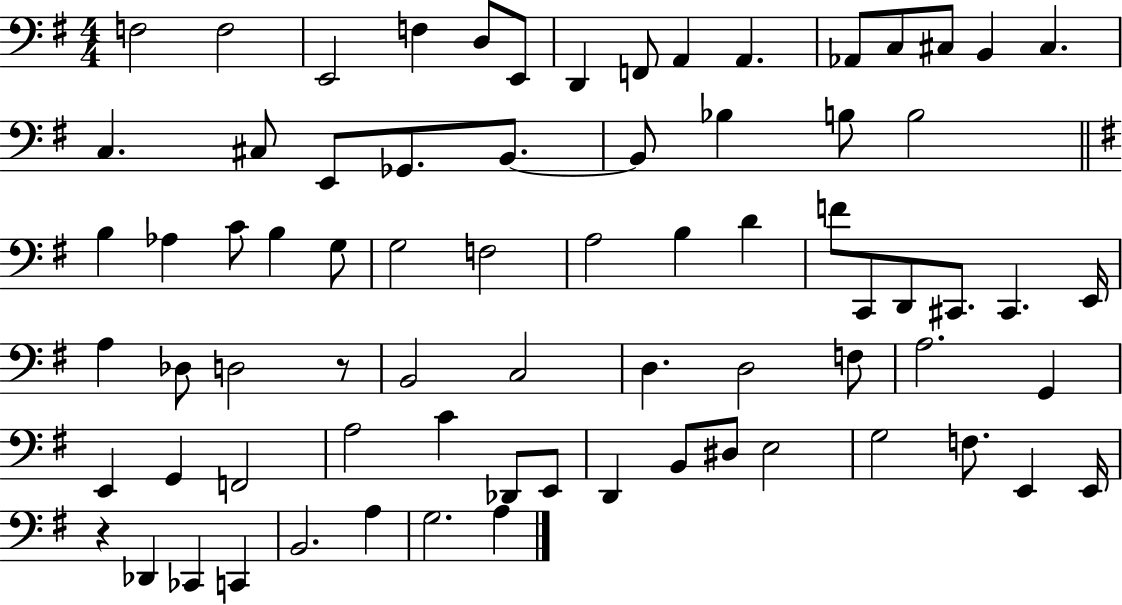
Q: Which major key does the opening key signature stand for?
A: G major